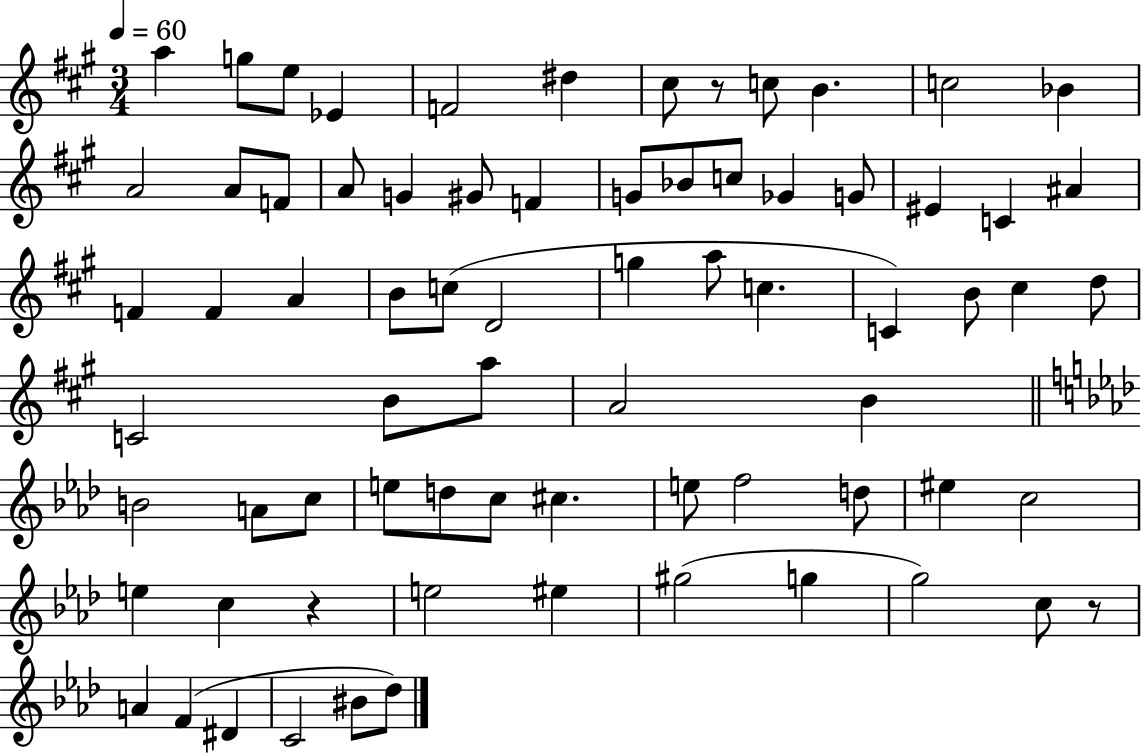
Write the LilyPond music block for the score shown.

{
  \clef treble
  \numericTimeSignature
  \time 3/4
  \key a \major
  \tempo 4 = 60
  a''4 g''8 e''8 ees'4 | f'2 dis''4 | cis''8 r8 c''8 b'4. | c''2 bes'4 | \break a'2 a'8 f'8 | a'8 g'4 gis'8 f'4 | g'8 bes'8 c''8 ges'4 g'8 | eis'4 c'4 ais'4 | \break f'4 f'4 a'4 | b'8 c''8( d'2 | g''4 a''8 c''4. | c'4) b'8 cis''4 d''8 | \break c'2 b'8 a''8 | a'2 b'4 | \bar "||" \break \key f \minor b'2 a'8 c''8 | e''8 d''8 c''8 cis''4. | e''8 f''2 d''8 | eis''4 c''2 | \break e''4 c''4 r4 | e''2 eis''4 | gis''2( g''4 | g''2) c''8 r8 | \break a'4 f'4( dis'4 | c'2 bis'8 des''8) | \bar "|."
}